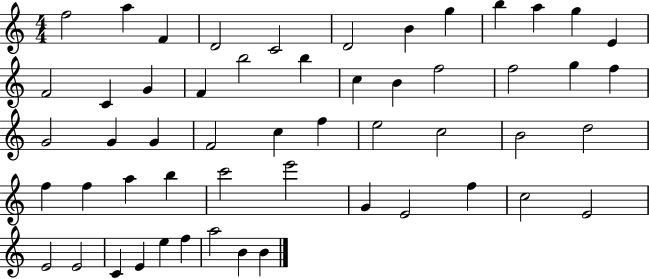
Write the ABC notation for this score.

X:1
T:
M:4/4
L:1/8
K:C
f4 a2 F2 | D4 C4 | D4 B2 g2 | b2 a2 g2 E2 |
F4 C2 G2 | F2 b4 b2 | c2 B2 f4 | f4 g2 f2 |
G4 G2 G2 | F4 c2 f2 | e4 c4 | B4 d4 |
f2 f2 a2 b2 | c'4 e'4 | G2 E4 f2 | c4 E4 |
E4 E4 | C2 E2 e2 f2 | a4 B2 B2 |]